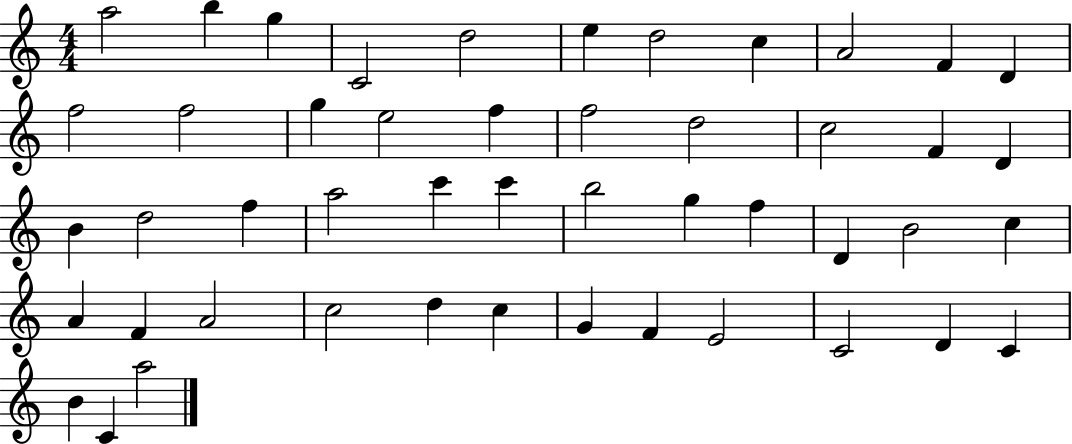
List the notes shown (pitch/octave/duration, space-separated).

A5/h B5/q G5/q C4/h D5/h E5/q D5/h C5/q A4/h F4/q D4/q F5/h F5/h G5/q E5/h F5/q F5/h D5/h C5/h F4/q D4/q B4/q D5/h F5/q A5/h C6/q C6/q B5/h G5/q F5/q D4/q B4/h C5/q A4/q F4/q A4/h C5/h D5/q C5/q G4/q F4/q E4/h C4/h D4/q C4/q B4/q C4/q A5/h